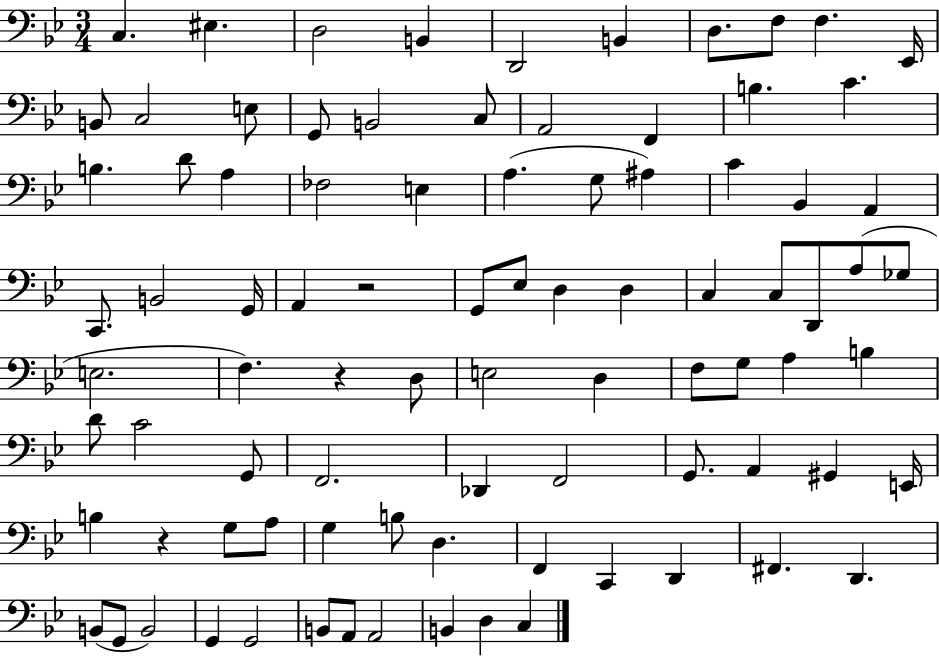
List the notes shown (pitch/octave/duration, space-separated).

C3/q. E#3/q. D3/h B2/q D2/h B2/q D3/e. F3/e F3/q. Eb2/s B2/e C3/h E3/e G2/e B2/h C3/e A2/h F2/q B3/q. C4/q. B3/q. D4/e A3/q Fb3/h E3/q A3/q. G3/e A#3/q C4/q Bb2/q A2/q C2/e. B2/h G2/s A2/q R/h G2/e Eb3/e D3/q D3/q C3/q C3/e D2/e A3/e Gb3/e E3/h. F3/q. R/q D3/e E3/h D3/q F3/e G3/e A3/q B3/q D4/e C4/h G2/e F2/h. Db2/q F2/h G2/e. A2/q G#2/q E2/s B3/q R/q G3/e A3/e G3/q B3/e D3/q. F2/q C2/q D2/q F#2/q. D2/q. B2/e G2/e B2/h G2/q G2/h B2/e A2/e A2/h B2/q D3/q C3/q